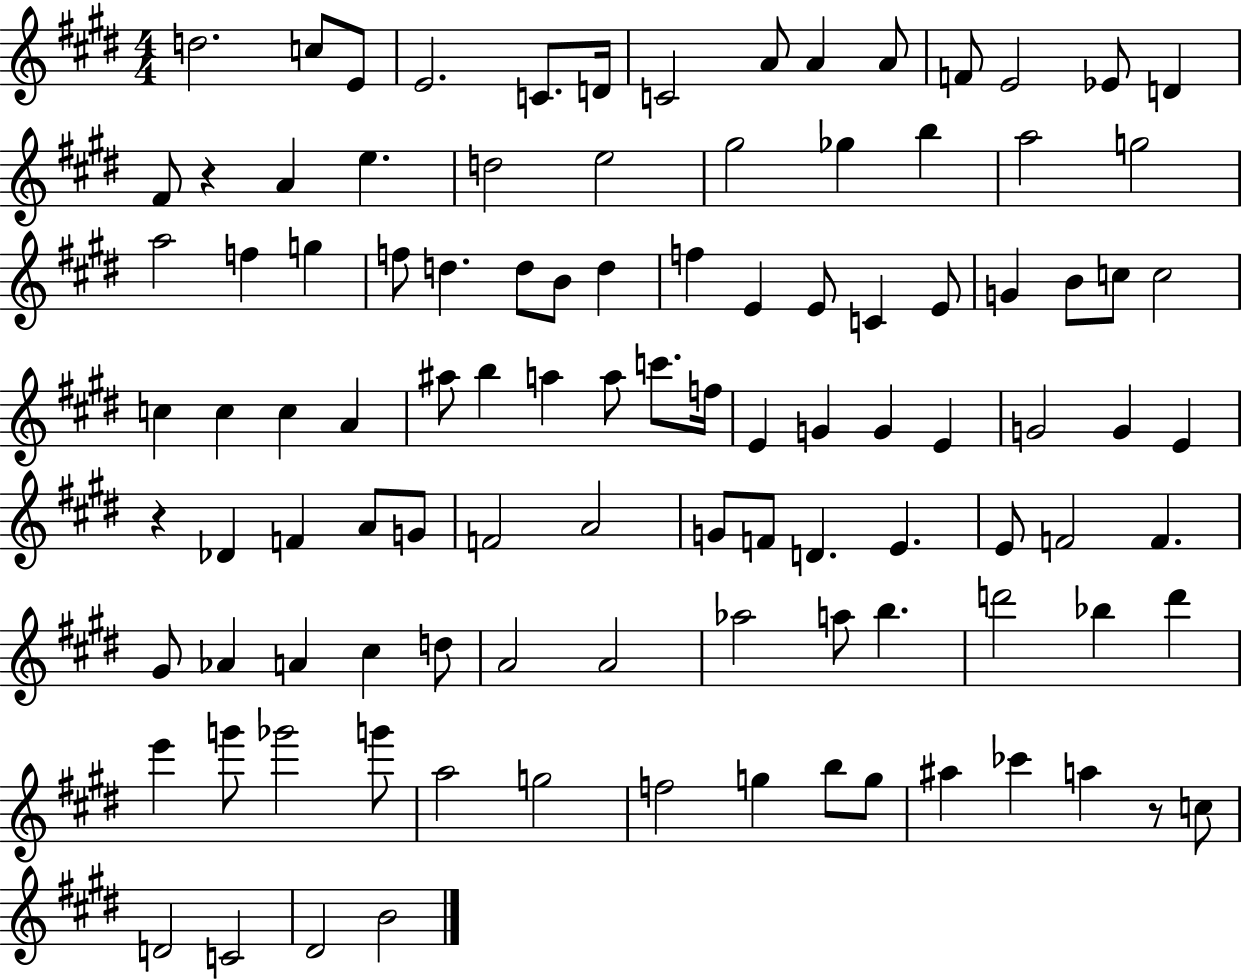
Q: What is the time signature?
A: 4/4